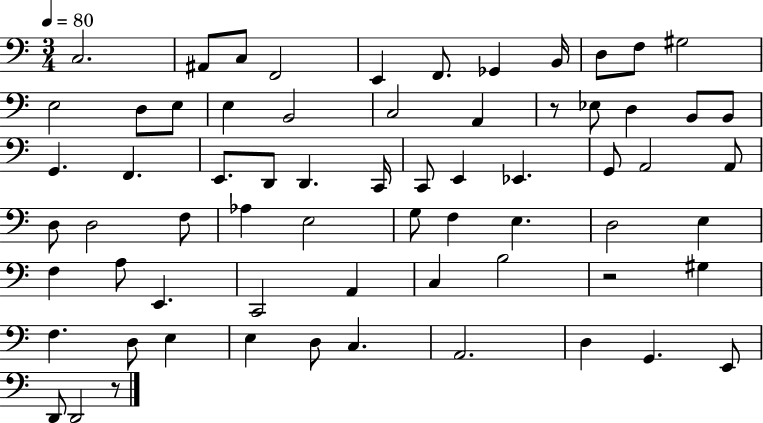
C3/h. A#2/e C3/e F2/h E2/q F2/e. Gb2/q B2/s D3/e F3/e G#3/h E3/h D3/e E3/e E3/q B2/h C3/h A2/q R/e Eb3/e D3/q B2/e B2/e G2/q. F2/q. E2/e. D2/e D2/q. C2/s C2/e E2/q Eb2/q. G2/e A2/h A2/e D3/e D3/h F3/e Ab3/q E3/h G3/e F3/q E3/q. D3/h E3/q F3/q A3/e E2/q. C2/h A2/q C3/q B3/h R/h G#3/q F3/q. D3/e E3/q E3/q D3/e C3/q. A2/h. D3/q G2/q. E2/e D2/e D2/h R/e